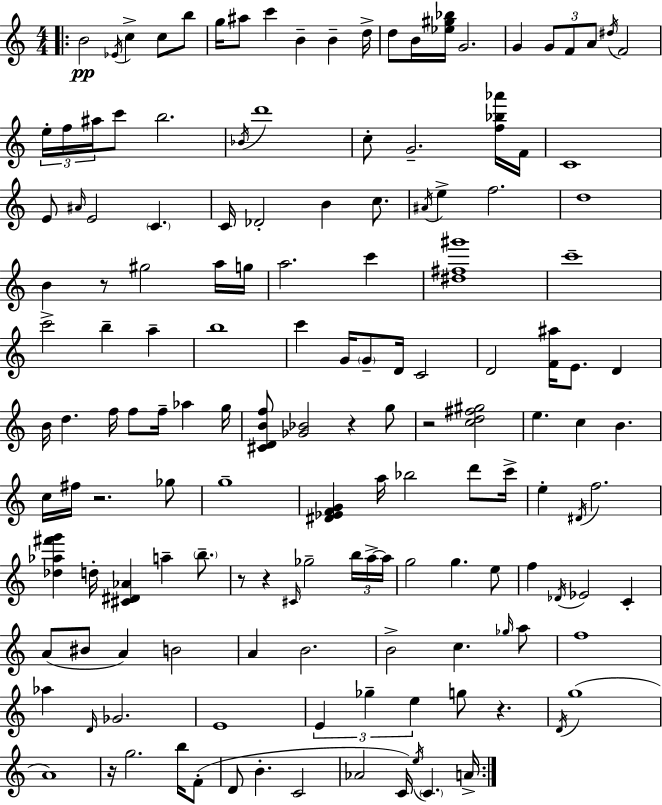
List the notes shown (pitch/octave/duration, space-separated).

B4/h {Eb4/s} C5/q C5/e B5/e G5/s A#5/e C6/q B4/q B4/q D5/s D5/e B4/s [Eb5,G#5,Bb5]/s G4/h. G4/q 3(G4/e F4/e A4/e) {D#5/s} F4/h 3(E5/s F5/s A#5/s) C6/e B5/h. {Bb4/s} D6/w C5/e G4/h. [F5,Bb5,Ab6]/s F4/s C4/w E4/e {A#4/s} E4/h C4/q. C4/s Db4/h B4/q C5/e. {A#4/s} E5/q F5/h. D5/w B4/q R/e G#5/h A5/s G5/s A5/h. C6/q [D#5,F#5,G#6]/w C6/w C6/h B5/q A5/q B5/w C6/q G4/s G4/e D4/s C4/h D4/h [F4,A#5]/s E4/e. D4/q B4/s D5/q. F5/s F5/e F5/s Ab5/q G5/s [C#4,D4,B4,F5]/e [Gb4,Bb4]/h R/q G5/e R/h [C5,D5,F#5,G#5]/h E5/q. C5/q B4/q. C5/s F#5/s R/h. Gb5/e G5/w [D#4,Eb4,F4,G4]/q A5/s Bb5/h D6/e C6/s E5/q {D#4/s} F5/h. [Db5,Ab5,F#6,G6]/q D5/s [C#4,D#4,Ab4]/q A5/q B5/e. R/e R/q {C#4/s} Gb5/h 3(B5/s A5/s A5/s) G5/h G5/q. E5/e F5/q {Db4/s} Eb4/h C4/q A4/e B#4/e A4/q B4/h A4/q B4/h. B4/h C5/q. {Gb5/s} A5/e F5/w Ab5/q {D4/s} Gb4/h. E4/w 3(E4/q Gb5/q E5/q) G5/e R/q. {D4/s} G5/w A4/w R/s G5/h. B5/s F4/e D4/e B4/q. C4/h Ab4/h C4/s {E5/s} C4/q. A4/s